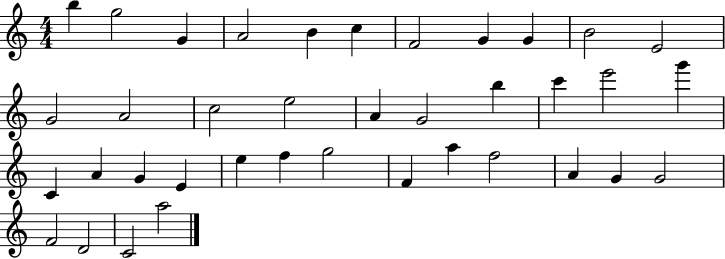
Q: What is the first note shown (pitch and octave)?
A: B5